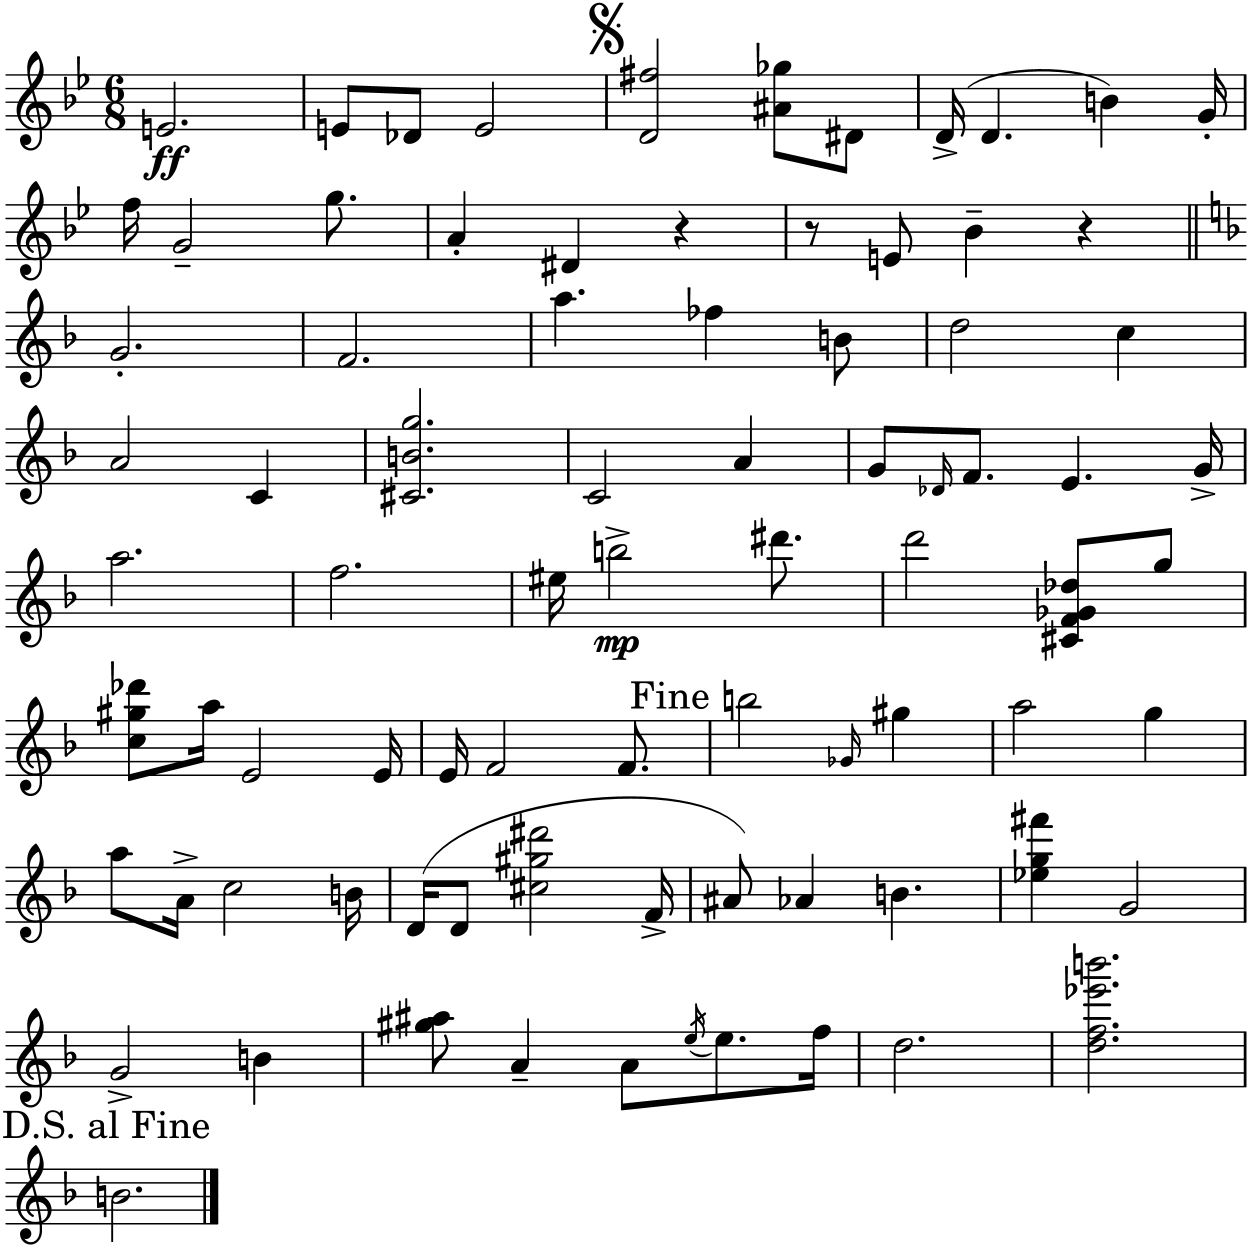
X:1
T:
M:6/8
L:1/8
K:Bb
!ff!=E6 | =E _D =E4 !segno!| [D^f]4 [^A_g] ^D | (!accent!D/2 D3 =B2) .G/2 |
f/2 !tenuto!G4 g3/2 | .A2 ^D2 z2 | z =E !tenuto!B2 z2 ||
K:Dm
.G6 | F6 | a3 _f2 =B | d4 c2 |
A4 C2 | [^C=Bg]6 | C4 A2 | G {_D/2} F3/2 E3 !accent!G/2 |
a6 | f6 | ^e/2 !mp!!accent!=b4 ^d'3/2 | d'4 [^CF_G_d] =g |
[c^g_d'] a/2 E4 E/2 | E/2 F4 F3/2 "^Fine"| =b4 {_G/2} ^g2 | a4 g2 |
a !accent!A/2 c4 =B/2 | (D/2 D [^c^g^d']4 !accent!F/2 | ^A) _A2 =B3 | [_eg^f']2 G4 |
!accent!G4 =B2 | [^g^a] !tenuto!=A2 =A {/e/2} e3/2 f/2 | d6 | [df_e'=b']6 |
=B6 "^D.S. al Fine"|]